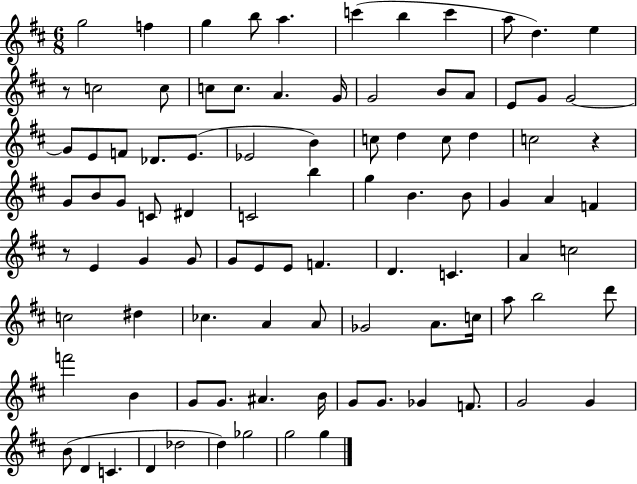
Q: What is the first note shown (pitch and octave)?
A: G5